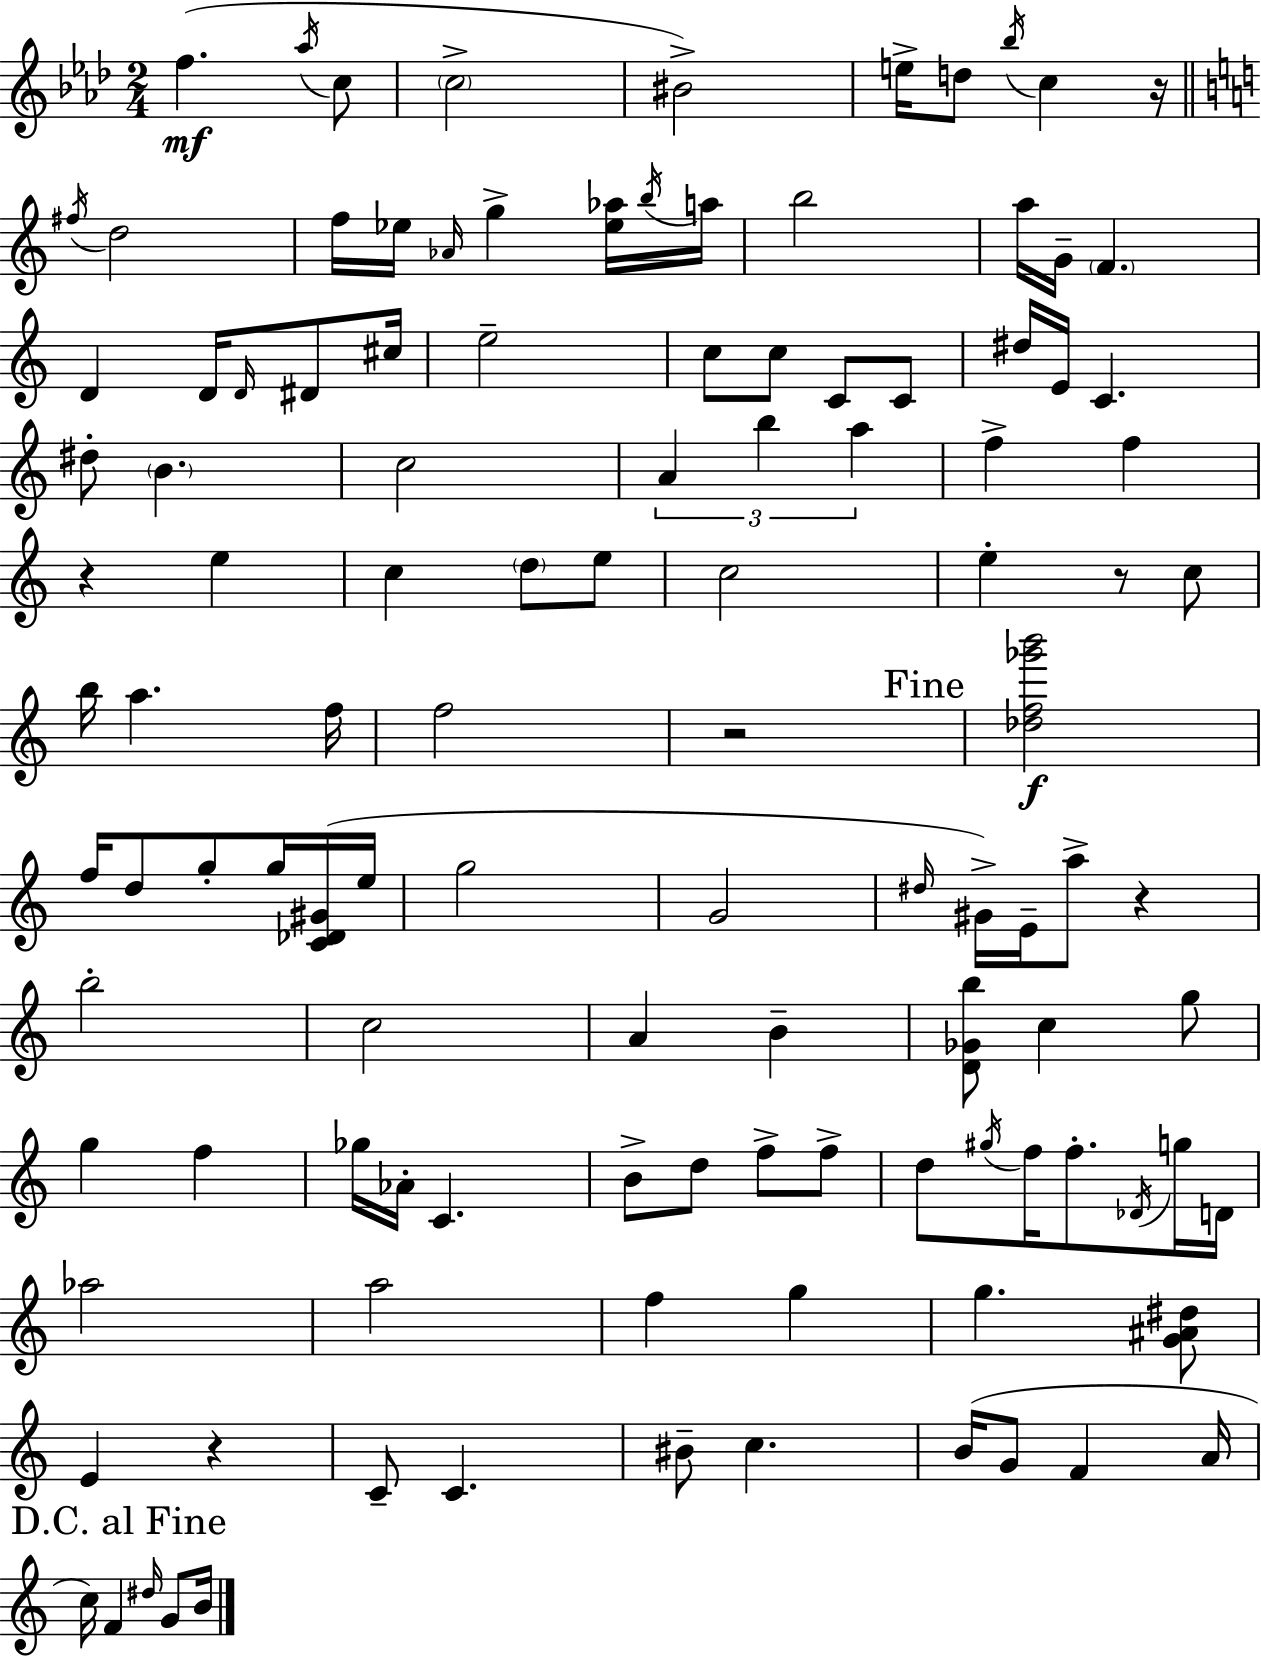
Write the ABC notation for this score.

X:1
T:
M:2/4
L:1/8
K:Ab
(!mf!f3 {/a/2} c | !accent!c4 | !accent!^B4) | !accent!=e/2 =d {/b/2} c2 z/2 ||
K:C
{/^f/2} d4 | f/2 _e/2 {_A/2} !accent!g2 [_e_a]/2 {/b/2} =a/2 | b4 | a/2 !tenuto!G/2 F3 |
D2 D/2 {D/2} ^D ^c/2 | !tenuto!e4 | c c C C | ^d/2 E/2 C3 |
.^d B3 | c4 | (3A2 b2 a2 | !accent!f2 f2 |
z2 e2 | c2 d e | c4 | .e2 z c |
b/2 a3 f/2 | f4 | z4 "^Fine"| !f![_df_g'b']4 |
f/2 d .g g/2 ([C_D^G]/2 e/2 | g4 | G4 | {^d/2} !accent!^G/2) !tenuto!E/2 !accent!a z2 |
.b4 | c4 | A2 !tenuto!B2 | [D_Gb] c2 =g |
g2 f2 | _g/2 ._A/2 C3 | !accent!B d !accent!f !accent!f | d {/^g/2} f/2 .f3/2 {/_D/2} =g/2 =D/2 |
_a4 | a4 | f2 g2 | g3 [G^A^d] |
E2 z2 | !tenuto!C C3 | !tenuto!^B c3 | (B/2 G F2 A/2 |
c/2) F2 {^d/2} G B/2 "^D.C. al Fine"|]